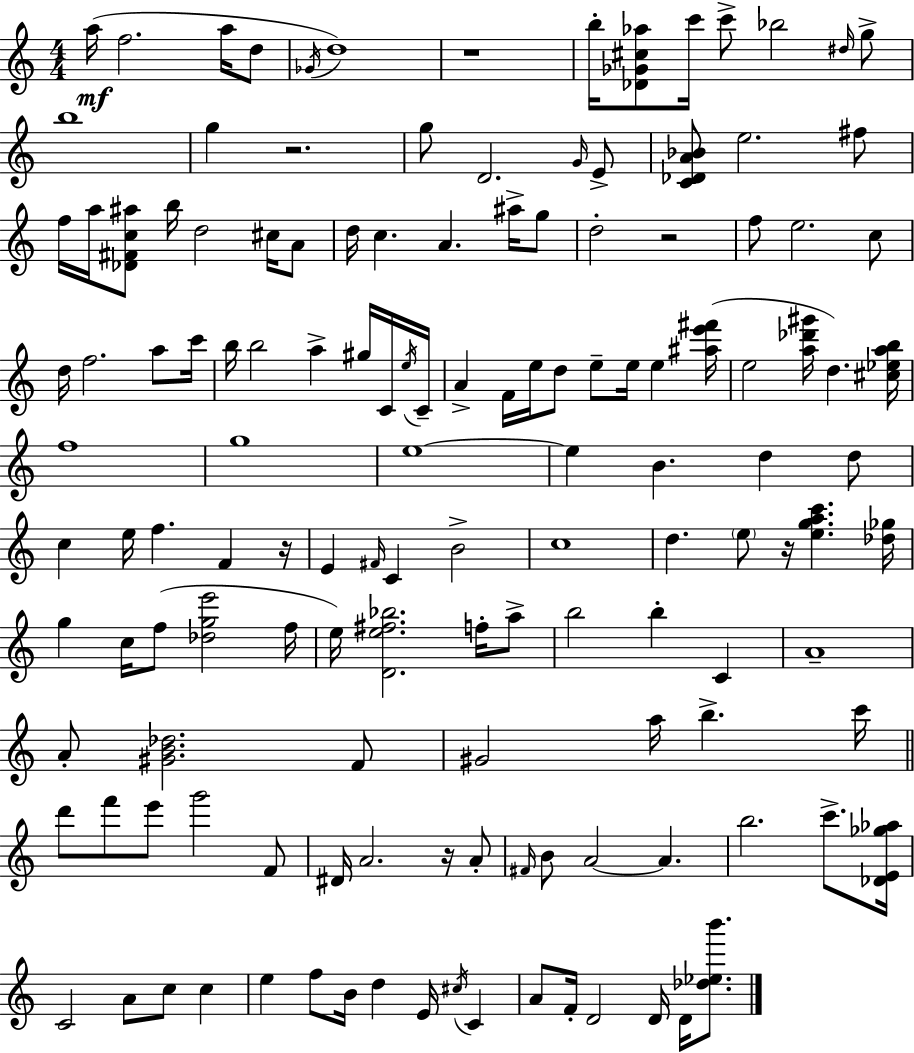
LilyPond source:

{
  \clef treble
  \numericTimeSignature
  \time 4/4
  \key c \major
  a''16(\mf f''2. a''16 d''8 | \acciaccatura { ges'16 }) d''1 | r1 | b''16-. <des' ges' cis'' aes''>8 c'''16 c'''8-> bes''2 \grace { dis''16 } g''8-> | \break b''1 | g''4 r2. | g''8 d'2. \grace { g'16 } e'8-> | <c' des' a' bes'>8 e''2. fis''8 | \break f''16 a''16 <des' fis' c'' ais''>8 b''16 d''2 cis''16 a'8 | d''16 c''4. a'4. ais''16-> g''8 | d''2-. r2 | f''8 e''2. c''8 | \break d''16 f''2. a''8 c'''16 | b''16 b''2 a''4-> gis''16 c'16 \acciaccatura { e''16 } c'16-- | a'4-> f'16 e''16 d''8 e''8-- e''16 e''4 <ais'' e''' fis'''>16( | e''2 <a'' des''' gis'''>16 d''4.) <cis'' ees'' a'' b''>16 | \break f''1 | g''1 | e''1~ | e''4 b'4. d''4 d''8 | \break c''4 e''16 f''4. f'4 r16 | e'4 \grace { fis'16 } c'4 b'2-> | c''1 | d''4. \parenthesize e''8 r16 <e'' g'' a'' c'''>4. <des'' ges''>16 | \break g''4 c''16 f''8( <des'' g'' e'''>2 f''16 | e''16) <d' e'' fis'' bes''>2. f''16-. a''8-> | b''2 b''4-. c'4 | a'1-- | \break a'8-. <gis' b' des''>2. f'8 | gis'2 a''16 b''4.-> c'''16 | \bar "||" \break \key c \major d'''8 f'''8 e'''8 g'''2 f'8 | dis'16 a'2. r16 a'8-. | \grace { fis'16 } b'8 a'2~ a'4. | b''2. c'''8.-> <des' e' ges'' aes''>16 | \break c'2 a'8 c''8 c''4 | e''4 f''8 b'16 d''4 e'16 \acciaccatura { cis''16 } c'4 | a'8 f'16-. d'2 d'16 d'16 <des'' ees'' b'''>8. | \bar "|."
}